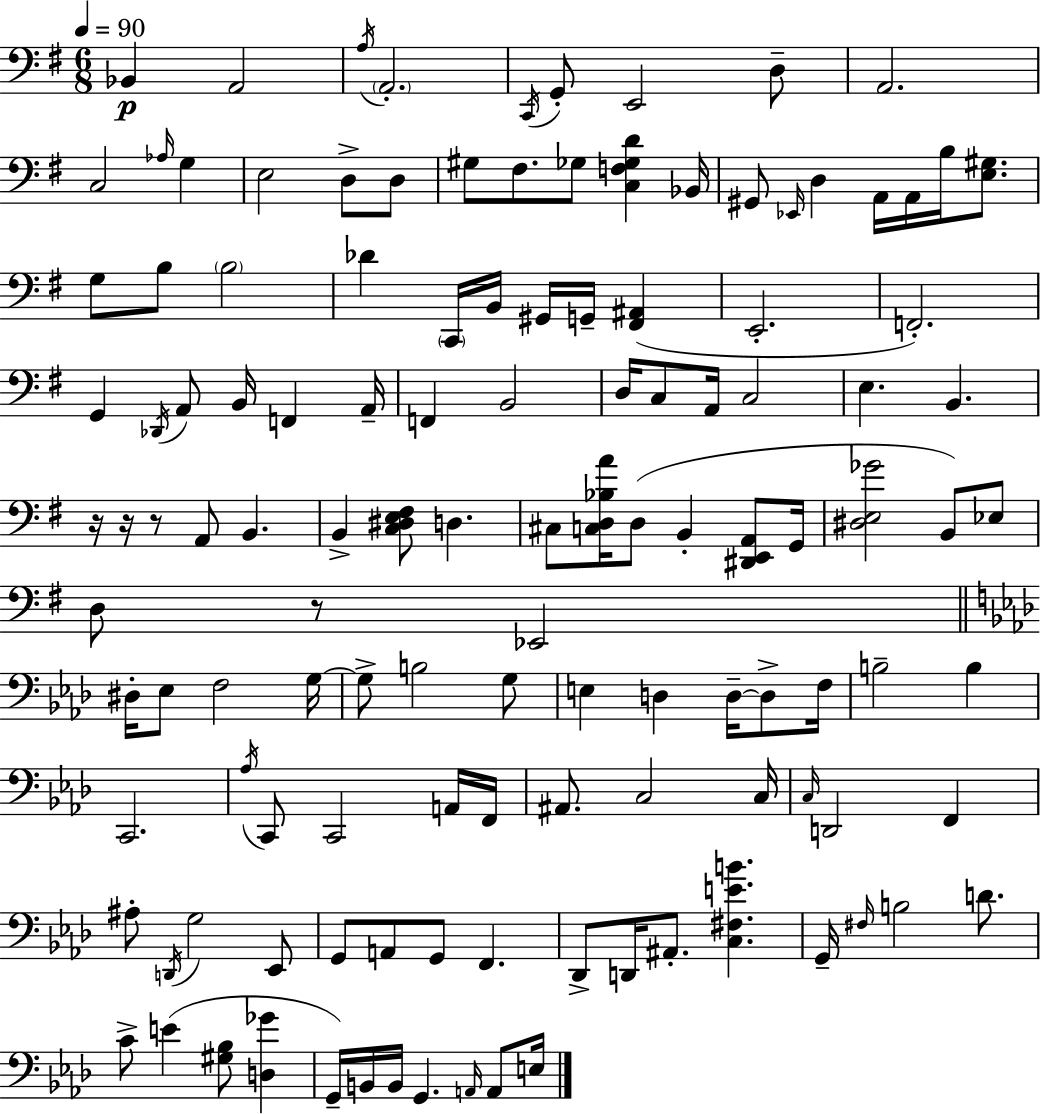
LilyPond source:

{
  \clef bass
  \numericTimeSignature
  \time 6/8
  \key e \minor
  \tempo 4 = 90
  bes,4\p a,2 | \acciaccatura { a16 } \parenthesize a,2.-. | \acciaccatura { c,16 } g,8-. e,2 d8-- | a,2. | \break c2 \grace { aes16 } g4 | e2 d8-> d8 | gis8 fis8. ges8 <c f ges d'>4 bes,16 | gis,8 \grace { ees,16 } d4 a,16 a,16 b16 <e gis>8. | \break g8 b8 \parenthesize b2 | des'4 \parenthesize c,16 b,16 gis,16 g,16-- <fis, ais,>4( | e,2.-. | f,2.-.) | \break g,4 \acciaccatura { des,16 } a,8 b,16 f,4 a,16-- | f,4 b,2 | d16 c8 a,16 c2 | e4. b,4. | \break r16 r16 r8 a,8 b,4. | b,4-> <c dis e fis>8 d4. | cis8 <c d bes a'>16 d8( b,4-. <dis, e, a,>8 g,16 | <dis e ges'>2 b,8) ees8 | \break d8 r8 ees,2 | \bar "||" \break \key aes \major dis16-. ees8 f2 g16~ | g8-> b2 g8 | e4 d4 d16--~ d8-> f16 | b2-- b4 | \break c,2. | \acciaccatura { aes16 } c,8 c,2 a,16 f,16 | ais,8. c2 c16 | \grace { c16 } d,2 f,4 | \break ais8-. \acciaccatura { d,16 } g2 ees,8 | g,8 a,8 g,8 f,4. | des,8-> d,16 ais,8.-. <c fis e' b'>4. | g,16-- \grace { fis16 } b2 d'8. | \break c'8-> e'4( <gis bes>8 <d ges'>4 | g,16--) b,16 b,16 g,4. \grace { a,16 } a,8 e16 | \bar "|."
}